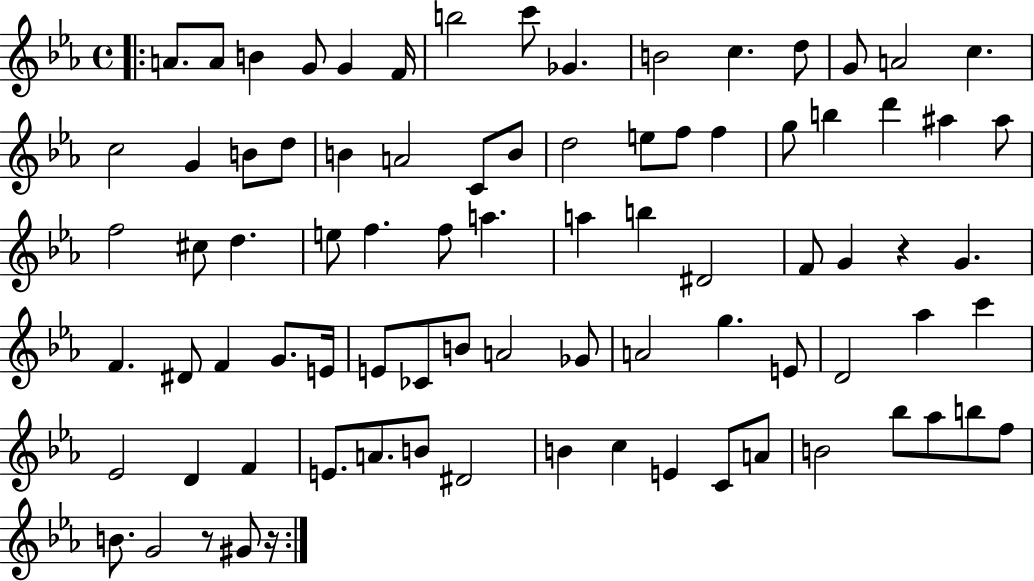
A4/e. A4/e B4/q G4/e G4/q F4/s B5/h C6/e Gb4/q. B4/h C5/q. D5/e G4/e A4/h C5/q. C5/h G4/q B4/e D5/e B4/q A4/h C4/e B4/e D5/h E5/e F5/e F5/q G5/e B5/q D6/q A#5/q A#5/e F5/h C#5/e D5/q. E5/e F5/q. F5/e A5/q. A5/q B5/q D#4/h F4/e G4/q R/q G4/q. F4/q. D#4/e F4/q G4/e. E4/s E4/e Cb4/e B4/e A4/h Gb4/e A4/h G5/q. E4/e D4/h Ab5/q C6/q Eb4/h D4/q F4/q E4/e. A4/e. B4/e D#4/h B4/q C5/q E4/q C4/e A4/e B4/h Bb5/e Ab5/e B5/e F5/e B4/e. G4/h R/e G#4/e R/s